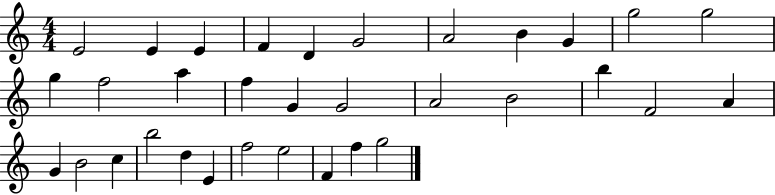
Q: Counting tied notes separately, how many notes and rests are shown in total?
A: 33